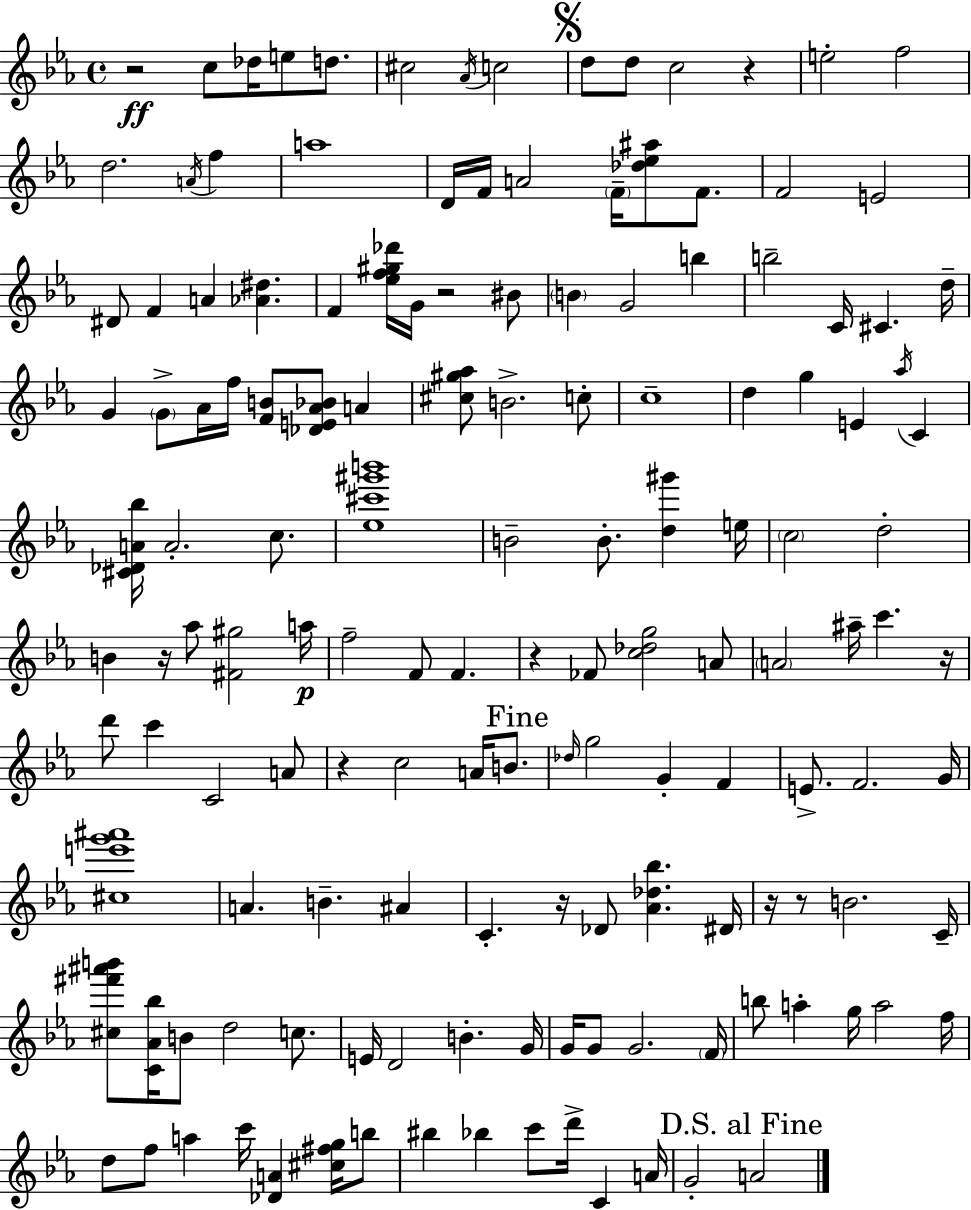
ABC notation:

X:1
T:
M:C
L:1/8
K:Cm
!ff!z4 c _d/2 =e =d3/2 | ^c4 {/A/2} =c4 !segno!| d d c4 z2 | .=e4 f4 |
d6 {/=A/2} f2 | =a8 | D/2 F/2 =A4 !tenuto!F/2 [_de^a] F3/2 | F4 =E4 |
^D F2 =A2 [_A^d]3 | F2 [ef^g_d']/2 =G/2 z4 ^B | =B2 G4 =b2 | !tenuto!=b4 C/2 ^C3 !tenuto!d/2 |
G2 !accent!G A/2 f/2 [F=B] [_D=EA_B] =A2 | [^c^ga] !accent!=B6 .=c | !tenuto!c8 | d2 g2 =E2 {/a/2} C2 |
[^C_D=Ab]/2 .=A6 =c3/2 | [e^c'^g'=b']8 | !tenuto!=B4 .=B3/2 [d^g']2 =e/2 | c4 .d4 |
=B2 z/2 a [^F^g]4 !p!=a/2 | !tenuto!f4 F F3 | z2 _F [c_dg]4 =A | =A4 !tenuto!^a/2 c'3 z/2 |
d' c'2 C4 =A | z2 c4 =A/2 =B3/2 "^Fine"| {_d/2} g4 .G2 F2 | !accent!=E3/2 F6 G/2 |
[^c=e'g'^a']8 | =A3 !tenuto!=B3 ^A2 | .C3 z/2 _D [A_db]3 ^D/2 | z/2 z =B6 !tenuto!C/2 |
[^c^f'^a'=b'] [=C_A_b]/2 =B d4 =c3/2 | =E/2 D4 .=B3 G/2 | G/2 G G6 F/2 | =b .=a2 g/2 =a4 f/2 |
d f =a2 c'/2 [_D=A]2 [^c^fg]/2 =b | ^b2 _b2 c' !accent!d'/2 C2 =A/2 | .G4 =A4 "^D.S. al Fine"|]